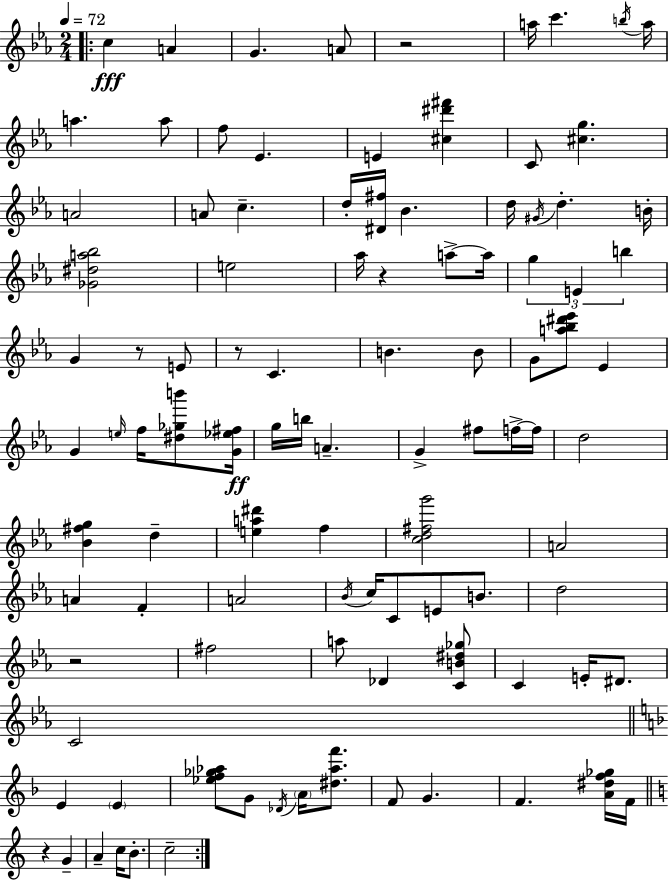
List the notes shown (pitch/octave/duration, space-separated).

C5/q A4/q G4/q. A4/e R/h A5/s C6/q. {B5/s} A5/s A5/q. A5/e F5/e Eb4/q. E4/q [C#5,D#6,F#6]/q C4/e [C#5,G5]/q. A4/h A4/e C5/q. D5/s [D#4,F#5]/s Bb4/q. D5/s {G#4/s} D5/q. B4/s [Gb4,D#5,A5,Bb5]/h E5/h Ab5/s R/q A5/e A5/s 3(G5/q E4/q B5/q) G4/q R/e E4/e R/e C4/q. B4/q. B4/e G4/e [A5,Bb5,D#6,Eb6]/e Eb4/q G4/q {E5/s} F5/s [D#5,Gb5,B6]/e [G4,Eb5,F#5]/s G5/s B5/s A4/q. G4/q F#5/e F5/s F5/s D5/h [Bb4,F#5,G5]/q D5/q [E5,A5,D#6]/q F5/q [C5,D5,F#5,G6]/h A4/h A4/q F4/q A4/h {Bb4/s} C5/s C4/e E4/e B4/e. D5/h R/h F#5/h A5/e Db4/q [C4,B4,D#5,Gb5]/e C4/q E4/s D#4/e. C4/h E4/q E4/q [Eb5,F5,Gb5,Ab5]/e G4/e {Db4/s} A4/s [D#5,Ab5,F6]/e. F4/e G4/q. F4/q. [A4,D#5,F5,Gb5]/s F4/s R/q G4/q A4/q C5/s B4/e. C5/h